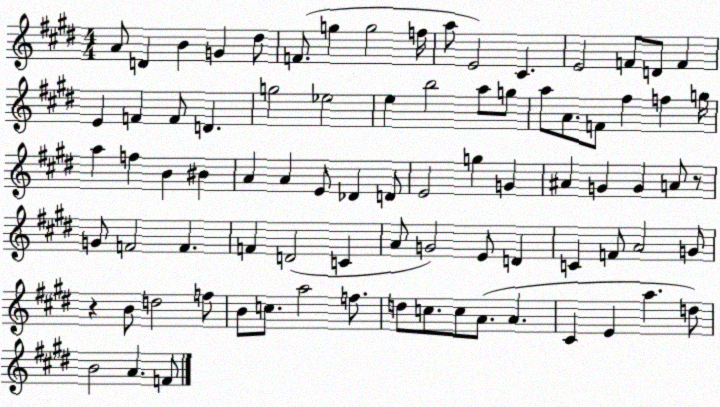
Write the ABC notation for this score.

X:1
T:
M:4/4
L:1/8
K:E
A =D2 B2 =G2 ^d | (=F3/2 =g2 =g4 =f/2 | a E4) C3 | E4 =F =D =F2 |
E2 =F2 =F =D3 | =g4 _e4 | e2 b4 a =g | a A3/2 =F ^f2 =f2 =g/2 |
a2 =f2 B2 ^B2 | A2 A2 E _D2 =D | E4 =g2 =G2 | ^A2 =G2 =G2 =A z |
=G =F4 =F3 | =F2 (=D4 =C2 | A =G4) E =D2 | =C2 =F A4 =G |
z2 B =d4 =f | B =c3/2 a4 =f3/2 | =d =c3/2 =c (A3/2 A3 | C2 E2 a3 =d) |
B4 A3 =F |]